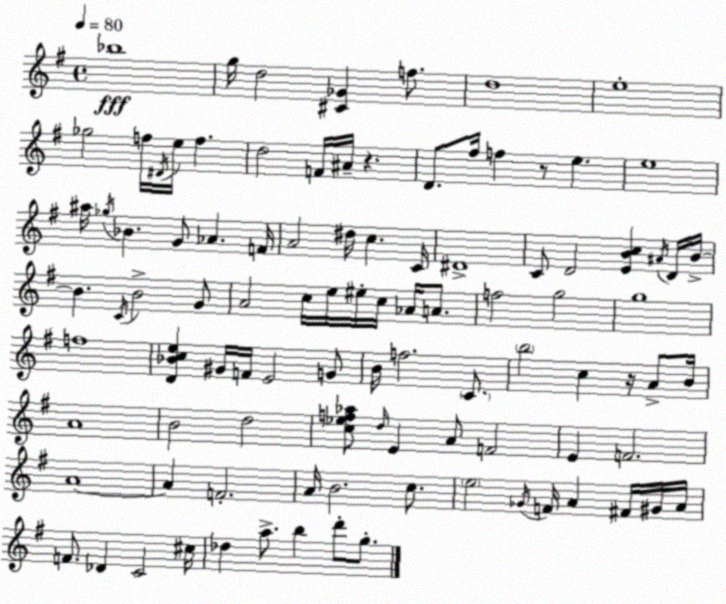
X:1
T:
M:C
L:1/8
Q:1/4=80
K:Em
!fff!_b8 | g/2 d4 [^C_G]2 =f3/2 | d8 | .e8 |
_g4 =f/2 {/^D/2} e/2 =f3 | d4 =F/2 !tenuto!^A/2 z3 | D3/2 f/2 =f2 z e3 | e8 |
^a/2 {/_g/2} _B3 =G _A3 =F/2 | A4 ^d/2 c3 C/2 | !accent!^D8 | C D4 [EBc]2 {/^A/2} D/2 !accent!B/2- |
B3 {/C/2} !accent!B4 G | A4 c/2 e/2 .^e/2 c/2 _A/2 =A3/2 | =f4 g4 | g8 |
=f8 | [D_Bce]2 ^G/2 =F/2 E4 =G | B/2 =f6 C3/2 | b4 c2 z/2 !accent!A B/2 |
A8 | B4 d4 | [c_e=f_a] {d/2} =E2 =A =F4 | E2 =F6 |
A8- | A2 .=F6 | A/2 B6 c3/2 | e4 {/_G/2} =F/2 A2 ^F/2 ^G/2 A/2 |
=F3/2 _D2 C4 ^c/2 | _d2 !accent!a3/2 b2 .=d' .g3/2 |]